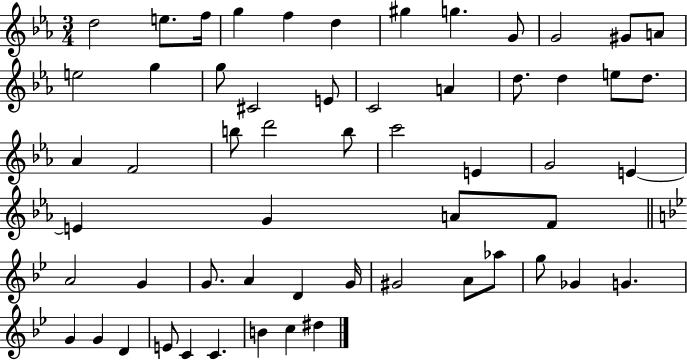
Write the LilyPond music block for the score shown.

{
  \clef treble
  \numericTimeSignature
  \time 3/4
  \key ees \major
  d''2 e''8. f''16 | g''4 f''4 d''4 | gis''4 g''4. g'8 | g'2 gis'8 a'8 | \break e''2 g''4 | g''8 cis'2 e'8 | c'2 a'4 | d''8. d''4 e''8 d''8. | \break aes'4 f'2 | b''8 d'''2 b''8 | c'''2 e'4 | g'2 e'4~ | \break e'4 g'4 a'8 f'8 | \bar "||" \break \key bes \major a'2 g'4 | g'8. a'4 d'4 g'16 | gis'2 a'8 aes''8 | g''8 ges'4 g'4. | \break g'4 g'4 d'4 | e'8 c'4 c'4. | b'4 c''4 dis''4 | \bar "|."
}